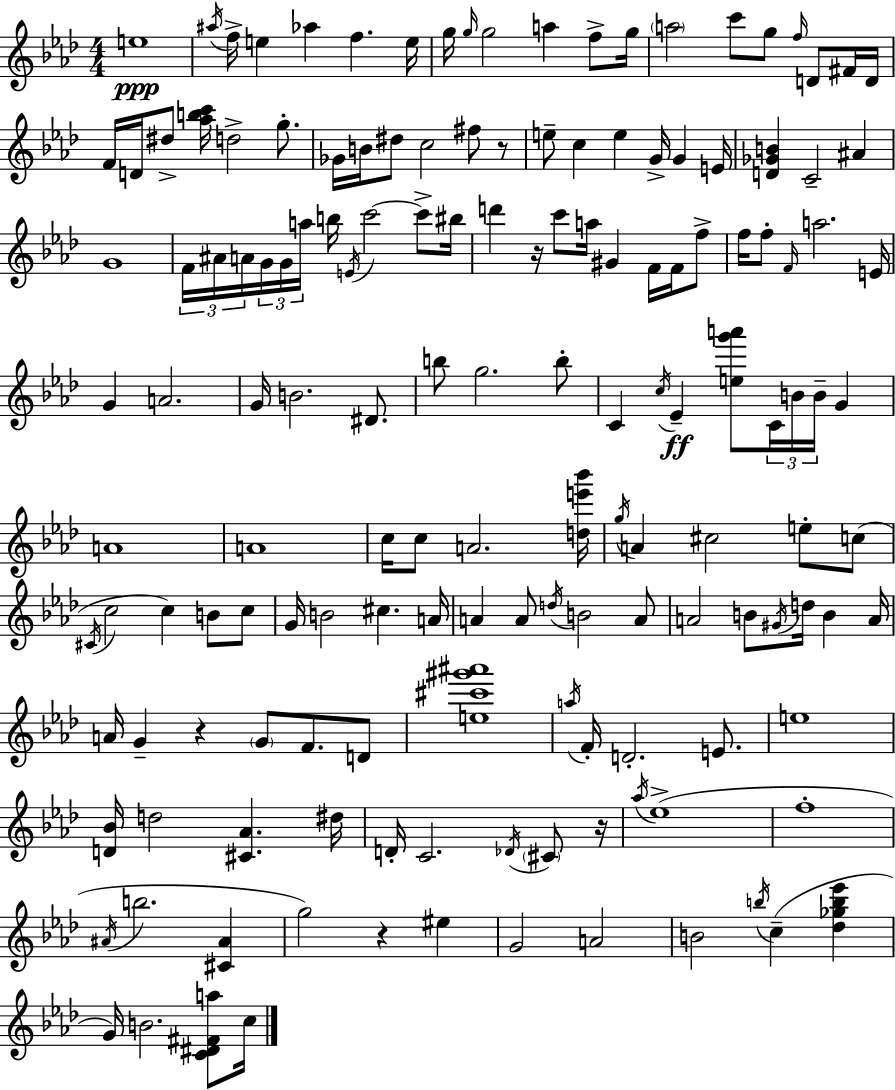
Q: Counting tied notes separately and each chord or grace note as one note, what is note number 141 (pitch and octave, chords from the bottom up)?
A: B4